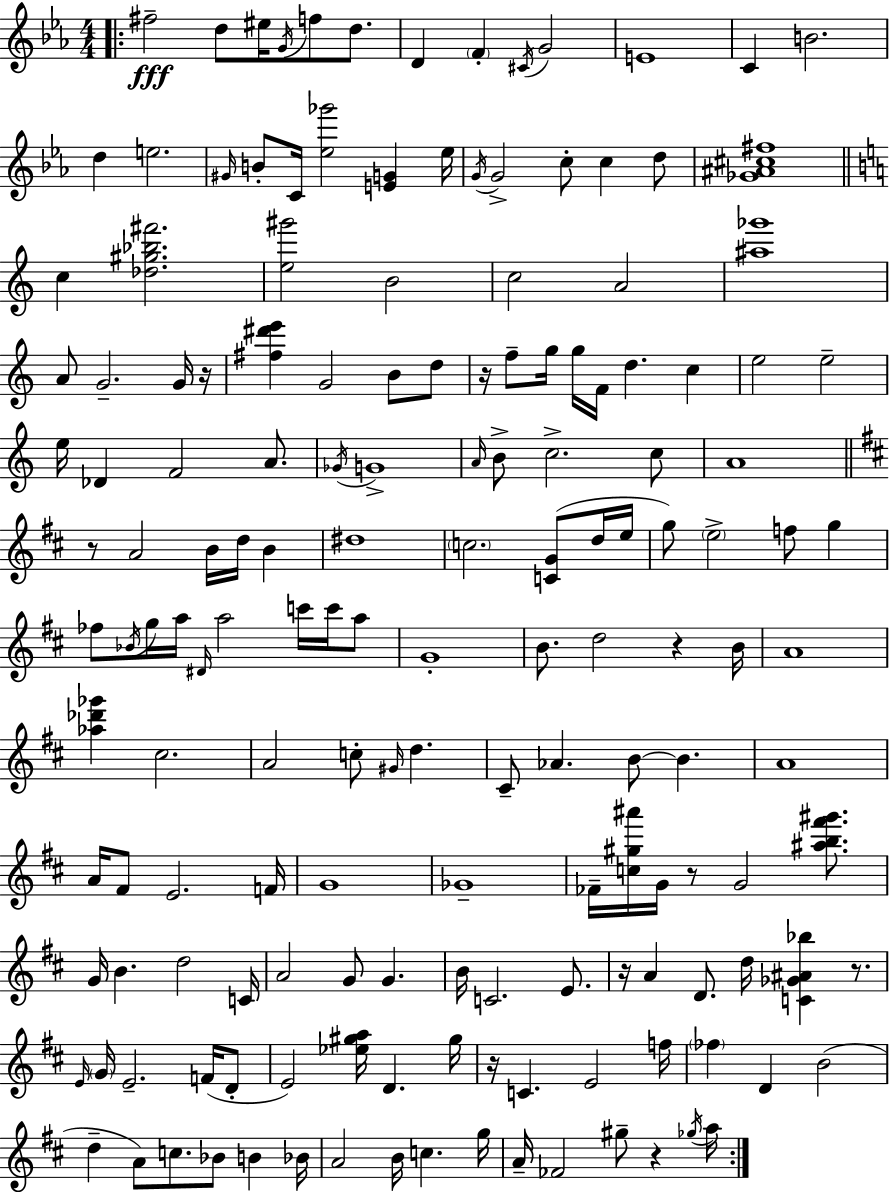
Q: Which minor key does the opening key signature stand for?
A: C minor